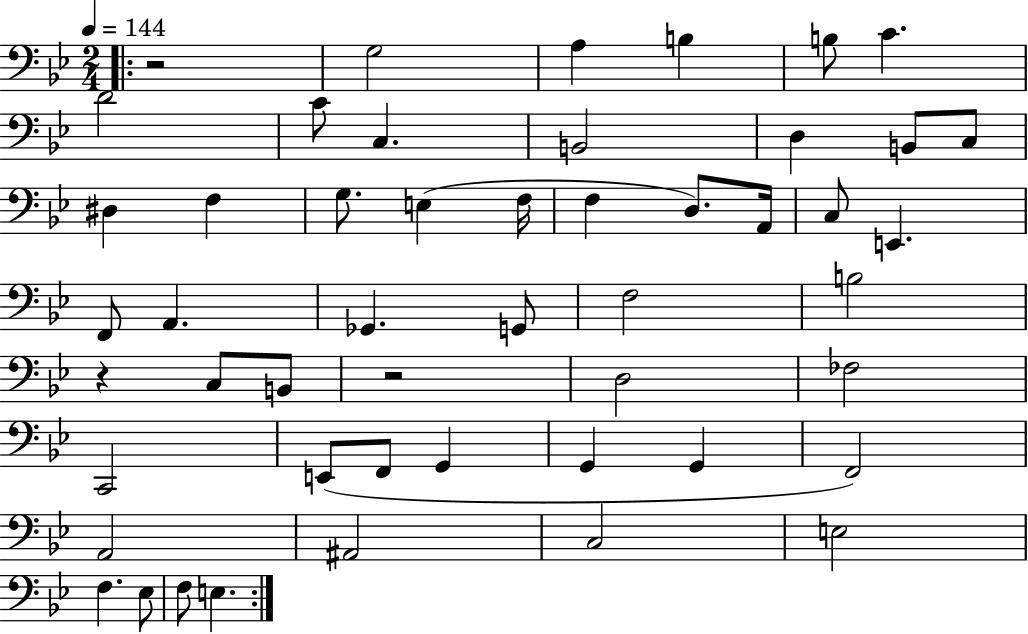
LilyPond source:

{
  \clef bass
  \numericTimeSignature
  \time 2/4
  \key bes \major
  \tempo 4 = 144
  \repeat volta 2 { \bar ".|:" r2 | g2 | a4 b4 | b8 c'4. | \break d'2 | c'8 c4. | b,2 | d4 b,8 c8 | \break dis4 f4 | g8. e4( f16 | f4 d8.) a,16 | c8 e,4. | \break f,8 a,4. | ges,4. g,8 | f2 | b2 | \break r4 c8 b,8 | r2 | d2 | fes2 | \break c,2 | e,8( f,8 g,4 | g,4 g,4 | f,2) | \break a,2 | ais,2 | c2 | e2 | \break f4. ees8 | f8 e4. | }
}